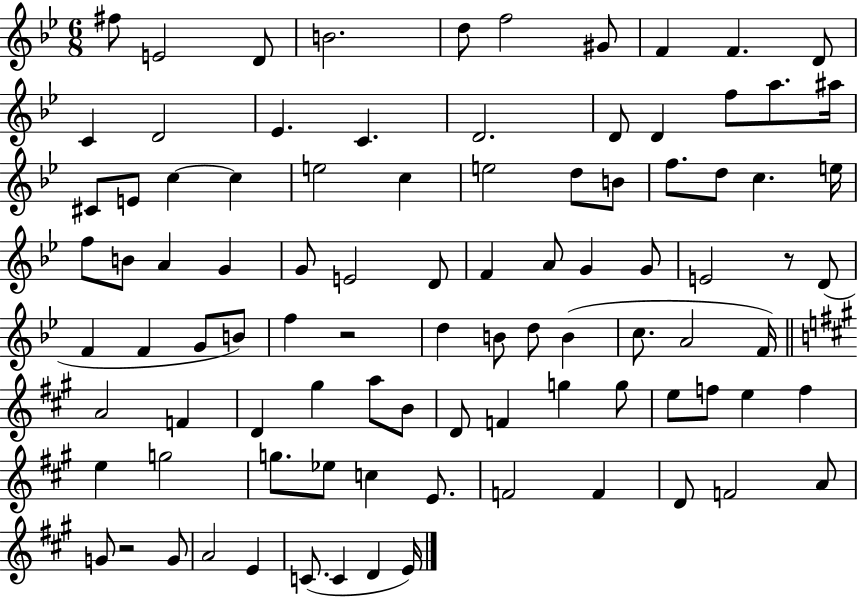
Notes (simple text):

F#5/e E4/h D4/e B4/h. D5/e F5/h G#4/e F4/q F4/q. D4/e C4/q D4/h Eb4/q. C4/q. D4/h. D4/e D4/q F5/e A5/e. A#5/s C#4/e E4/e C5/q C5/q E5/h C5/q E5/h D5/e B4/e F5/e. D5/e C5/q. E5/s F5/e B4/e A4/q G4/q G4/e E4/h D4/e F4/q A4/e G4/q G4/e E4/h R/e D4/e F4/q F4/q G4/e B4/e F5/q R/h D5/q B4/e D5/e B4/q C5/e. A4/h F4/s A4/h F4/q D4/q G#5/q A5/e B4/e D4/e F4/q G5/q G5/e E5/e F5/e E5/q F5/q E5/q G5/h G5/e. Eb5/e C5/q E4/e. F4/h F4/q D4/e F4/h A4/e G4/e R/h G4/e A4/h E4/q C4/e. C4/q D4/q E4/s